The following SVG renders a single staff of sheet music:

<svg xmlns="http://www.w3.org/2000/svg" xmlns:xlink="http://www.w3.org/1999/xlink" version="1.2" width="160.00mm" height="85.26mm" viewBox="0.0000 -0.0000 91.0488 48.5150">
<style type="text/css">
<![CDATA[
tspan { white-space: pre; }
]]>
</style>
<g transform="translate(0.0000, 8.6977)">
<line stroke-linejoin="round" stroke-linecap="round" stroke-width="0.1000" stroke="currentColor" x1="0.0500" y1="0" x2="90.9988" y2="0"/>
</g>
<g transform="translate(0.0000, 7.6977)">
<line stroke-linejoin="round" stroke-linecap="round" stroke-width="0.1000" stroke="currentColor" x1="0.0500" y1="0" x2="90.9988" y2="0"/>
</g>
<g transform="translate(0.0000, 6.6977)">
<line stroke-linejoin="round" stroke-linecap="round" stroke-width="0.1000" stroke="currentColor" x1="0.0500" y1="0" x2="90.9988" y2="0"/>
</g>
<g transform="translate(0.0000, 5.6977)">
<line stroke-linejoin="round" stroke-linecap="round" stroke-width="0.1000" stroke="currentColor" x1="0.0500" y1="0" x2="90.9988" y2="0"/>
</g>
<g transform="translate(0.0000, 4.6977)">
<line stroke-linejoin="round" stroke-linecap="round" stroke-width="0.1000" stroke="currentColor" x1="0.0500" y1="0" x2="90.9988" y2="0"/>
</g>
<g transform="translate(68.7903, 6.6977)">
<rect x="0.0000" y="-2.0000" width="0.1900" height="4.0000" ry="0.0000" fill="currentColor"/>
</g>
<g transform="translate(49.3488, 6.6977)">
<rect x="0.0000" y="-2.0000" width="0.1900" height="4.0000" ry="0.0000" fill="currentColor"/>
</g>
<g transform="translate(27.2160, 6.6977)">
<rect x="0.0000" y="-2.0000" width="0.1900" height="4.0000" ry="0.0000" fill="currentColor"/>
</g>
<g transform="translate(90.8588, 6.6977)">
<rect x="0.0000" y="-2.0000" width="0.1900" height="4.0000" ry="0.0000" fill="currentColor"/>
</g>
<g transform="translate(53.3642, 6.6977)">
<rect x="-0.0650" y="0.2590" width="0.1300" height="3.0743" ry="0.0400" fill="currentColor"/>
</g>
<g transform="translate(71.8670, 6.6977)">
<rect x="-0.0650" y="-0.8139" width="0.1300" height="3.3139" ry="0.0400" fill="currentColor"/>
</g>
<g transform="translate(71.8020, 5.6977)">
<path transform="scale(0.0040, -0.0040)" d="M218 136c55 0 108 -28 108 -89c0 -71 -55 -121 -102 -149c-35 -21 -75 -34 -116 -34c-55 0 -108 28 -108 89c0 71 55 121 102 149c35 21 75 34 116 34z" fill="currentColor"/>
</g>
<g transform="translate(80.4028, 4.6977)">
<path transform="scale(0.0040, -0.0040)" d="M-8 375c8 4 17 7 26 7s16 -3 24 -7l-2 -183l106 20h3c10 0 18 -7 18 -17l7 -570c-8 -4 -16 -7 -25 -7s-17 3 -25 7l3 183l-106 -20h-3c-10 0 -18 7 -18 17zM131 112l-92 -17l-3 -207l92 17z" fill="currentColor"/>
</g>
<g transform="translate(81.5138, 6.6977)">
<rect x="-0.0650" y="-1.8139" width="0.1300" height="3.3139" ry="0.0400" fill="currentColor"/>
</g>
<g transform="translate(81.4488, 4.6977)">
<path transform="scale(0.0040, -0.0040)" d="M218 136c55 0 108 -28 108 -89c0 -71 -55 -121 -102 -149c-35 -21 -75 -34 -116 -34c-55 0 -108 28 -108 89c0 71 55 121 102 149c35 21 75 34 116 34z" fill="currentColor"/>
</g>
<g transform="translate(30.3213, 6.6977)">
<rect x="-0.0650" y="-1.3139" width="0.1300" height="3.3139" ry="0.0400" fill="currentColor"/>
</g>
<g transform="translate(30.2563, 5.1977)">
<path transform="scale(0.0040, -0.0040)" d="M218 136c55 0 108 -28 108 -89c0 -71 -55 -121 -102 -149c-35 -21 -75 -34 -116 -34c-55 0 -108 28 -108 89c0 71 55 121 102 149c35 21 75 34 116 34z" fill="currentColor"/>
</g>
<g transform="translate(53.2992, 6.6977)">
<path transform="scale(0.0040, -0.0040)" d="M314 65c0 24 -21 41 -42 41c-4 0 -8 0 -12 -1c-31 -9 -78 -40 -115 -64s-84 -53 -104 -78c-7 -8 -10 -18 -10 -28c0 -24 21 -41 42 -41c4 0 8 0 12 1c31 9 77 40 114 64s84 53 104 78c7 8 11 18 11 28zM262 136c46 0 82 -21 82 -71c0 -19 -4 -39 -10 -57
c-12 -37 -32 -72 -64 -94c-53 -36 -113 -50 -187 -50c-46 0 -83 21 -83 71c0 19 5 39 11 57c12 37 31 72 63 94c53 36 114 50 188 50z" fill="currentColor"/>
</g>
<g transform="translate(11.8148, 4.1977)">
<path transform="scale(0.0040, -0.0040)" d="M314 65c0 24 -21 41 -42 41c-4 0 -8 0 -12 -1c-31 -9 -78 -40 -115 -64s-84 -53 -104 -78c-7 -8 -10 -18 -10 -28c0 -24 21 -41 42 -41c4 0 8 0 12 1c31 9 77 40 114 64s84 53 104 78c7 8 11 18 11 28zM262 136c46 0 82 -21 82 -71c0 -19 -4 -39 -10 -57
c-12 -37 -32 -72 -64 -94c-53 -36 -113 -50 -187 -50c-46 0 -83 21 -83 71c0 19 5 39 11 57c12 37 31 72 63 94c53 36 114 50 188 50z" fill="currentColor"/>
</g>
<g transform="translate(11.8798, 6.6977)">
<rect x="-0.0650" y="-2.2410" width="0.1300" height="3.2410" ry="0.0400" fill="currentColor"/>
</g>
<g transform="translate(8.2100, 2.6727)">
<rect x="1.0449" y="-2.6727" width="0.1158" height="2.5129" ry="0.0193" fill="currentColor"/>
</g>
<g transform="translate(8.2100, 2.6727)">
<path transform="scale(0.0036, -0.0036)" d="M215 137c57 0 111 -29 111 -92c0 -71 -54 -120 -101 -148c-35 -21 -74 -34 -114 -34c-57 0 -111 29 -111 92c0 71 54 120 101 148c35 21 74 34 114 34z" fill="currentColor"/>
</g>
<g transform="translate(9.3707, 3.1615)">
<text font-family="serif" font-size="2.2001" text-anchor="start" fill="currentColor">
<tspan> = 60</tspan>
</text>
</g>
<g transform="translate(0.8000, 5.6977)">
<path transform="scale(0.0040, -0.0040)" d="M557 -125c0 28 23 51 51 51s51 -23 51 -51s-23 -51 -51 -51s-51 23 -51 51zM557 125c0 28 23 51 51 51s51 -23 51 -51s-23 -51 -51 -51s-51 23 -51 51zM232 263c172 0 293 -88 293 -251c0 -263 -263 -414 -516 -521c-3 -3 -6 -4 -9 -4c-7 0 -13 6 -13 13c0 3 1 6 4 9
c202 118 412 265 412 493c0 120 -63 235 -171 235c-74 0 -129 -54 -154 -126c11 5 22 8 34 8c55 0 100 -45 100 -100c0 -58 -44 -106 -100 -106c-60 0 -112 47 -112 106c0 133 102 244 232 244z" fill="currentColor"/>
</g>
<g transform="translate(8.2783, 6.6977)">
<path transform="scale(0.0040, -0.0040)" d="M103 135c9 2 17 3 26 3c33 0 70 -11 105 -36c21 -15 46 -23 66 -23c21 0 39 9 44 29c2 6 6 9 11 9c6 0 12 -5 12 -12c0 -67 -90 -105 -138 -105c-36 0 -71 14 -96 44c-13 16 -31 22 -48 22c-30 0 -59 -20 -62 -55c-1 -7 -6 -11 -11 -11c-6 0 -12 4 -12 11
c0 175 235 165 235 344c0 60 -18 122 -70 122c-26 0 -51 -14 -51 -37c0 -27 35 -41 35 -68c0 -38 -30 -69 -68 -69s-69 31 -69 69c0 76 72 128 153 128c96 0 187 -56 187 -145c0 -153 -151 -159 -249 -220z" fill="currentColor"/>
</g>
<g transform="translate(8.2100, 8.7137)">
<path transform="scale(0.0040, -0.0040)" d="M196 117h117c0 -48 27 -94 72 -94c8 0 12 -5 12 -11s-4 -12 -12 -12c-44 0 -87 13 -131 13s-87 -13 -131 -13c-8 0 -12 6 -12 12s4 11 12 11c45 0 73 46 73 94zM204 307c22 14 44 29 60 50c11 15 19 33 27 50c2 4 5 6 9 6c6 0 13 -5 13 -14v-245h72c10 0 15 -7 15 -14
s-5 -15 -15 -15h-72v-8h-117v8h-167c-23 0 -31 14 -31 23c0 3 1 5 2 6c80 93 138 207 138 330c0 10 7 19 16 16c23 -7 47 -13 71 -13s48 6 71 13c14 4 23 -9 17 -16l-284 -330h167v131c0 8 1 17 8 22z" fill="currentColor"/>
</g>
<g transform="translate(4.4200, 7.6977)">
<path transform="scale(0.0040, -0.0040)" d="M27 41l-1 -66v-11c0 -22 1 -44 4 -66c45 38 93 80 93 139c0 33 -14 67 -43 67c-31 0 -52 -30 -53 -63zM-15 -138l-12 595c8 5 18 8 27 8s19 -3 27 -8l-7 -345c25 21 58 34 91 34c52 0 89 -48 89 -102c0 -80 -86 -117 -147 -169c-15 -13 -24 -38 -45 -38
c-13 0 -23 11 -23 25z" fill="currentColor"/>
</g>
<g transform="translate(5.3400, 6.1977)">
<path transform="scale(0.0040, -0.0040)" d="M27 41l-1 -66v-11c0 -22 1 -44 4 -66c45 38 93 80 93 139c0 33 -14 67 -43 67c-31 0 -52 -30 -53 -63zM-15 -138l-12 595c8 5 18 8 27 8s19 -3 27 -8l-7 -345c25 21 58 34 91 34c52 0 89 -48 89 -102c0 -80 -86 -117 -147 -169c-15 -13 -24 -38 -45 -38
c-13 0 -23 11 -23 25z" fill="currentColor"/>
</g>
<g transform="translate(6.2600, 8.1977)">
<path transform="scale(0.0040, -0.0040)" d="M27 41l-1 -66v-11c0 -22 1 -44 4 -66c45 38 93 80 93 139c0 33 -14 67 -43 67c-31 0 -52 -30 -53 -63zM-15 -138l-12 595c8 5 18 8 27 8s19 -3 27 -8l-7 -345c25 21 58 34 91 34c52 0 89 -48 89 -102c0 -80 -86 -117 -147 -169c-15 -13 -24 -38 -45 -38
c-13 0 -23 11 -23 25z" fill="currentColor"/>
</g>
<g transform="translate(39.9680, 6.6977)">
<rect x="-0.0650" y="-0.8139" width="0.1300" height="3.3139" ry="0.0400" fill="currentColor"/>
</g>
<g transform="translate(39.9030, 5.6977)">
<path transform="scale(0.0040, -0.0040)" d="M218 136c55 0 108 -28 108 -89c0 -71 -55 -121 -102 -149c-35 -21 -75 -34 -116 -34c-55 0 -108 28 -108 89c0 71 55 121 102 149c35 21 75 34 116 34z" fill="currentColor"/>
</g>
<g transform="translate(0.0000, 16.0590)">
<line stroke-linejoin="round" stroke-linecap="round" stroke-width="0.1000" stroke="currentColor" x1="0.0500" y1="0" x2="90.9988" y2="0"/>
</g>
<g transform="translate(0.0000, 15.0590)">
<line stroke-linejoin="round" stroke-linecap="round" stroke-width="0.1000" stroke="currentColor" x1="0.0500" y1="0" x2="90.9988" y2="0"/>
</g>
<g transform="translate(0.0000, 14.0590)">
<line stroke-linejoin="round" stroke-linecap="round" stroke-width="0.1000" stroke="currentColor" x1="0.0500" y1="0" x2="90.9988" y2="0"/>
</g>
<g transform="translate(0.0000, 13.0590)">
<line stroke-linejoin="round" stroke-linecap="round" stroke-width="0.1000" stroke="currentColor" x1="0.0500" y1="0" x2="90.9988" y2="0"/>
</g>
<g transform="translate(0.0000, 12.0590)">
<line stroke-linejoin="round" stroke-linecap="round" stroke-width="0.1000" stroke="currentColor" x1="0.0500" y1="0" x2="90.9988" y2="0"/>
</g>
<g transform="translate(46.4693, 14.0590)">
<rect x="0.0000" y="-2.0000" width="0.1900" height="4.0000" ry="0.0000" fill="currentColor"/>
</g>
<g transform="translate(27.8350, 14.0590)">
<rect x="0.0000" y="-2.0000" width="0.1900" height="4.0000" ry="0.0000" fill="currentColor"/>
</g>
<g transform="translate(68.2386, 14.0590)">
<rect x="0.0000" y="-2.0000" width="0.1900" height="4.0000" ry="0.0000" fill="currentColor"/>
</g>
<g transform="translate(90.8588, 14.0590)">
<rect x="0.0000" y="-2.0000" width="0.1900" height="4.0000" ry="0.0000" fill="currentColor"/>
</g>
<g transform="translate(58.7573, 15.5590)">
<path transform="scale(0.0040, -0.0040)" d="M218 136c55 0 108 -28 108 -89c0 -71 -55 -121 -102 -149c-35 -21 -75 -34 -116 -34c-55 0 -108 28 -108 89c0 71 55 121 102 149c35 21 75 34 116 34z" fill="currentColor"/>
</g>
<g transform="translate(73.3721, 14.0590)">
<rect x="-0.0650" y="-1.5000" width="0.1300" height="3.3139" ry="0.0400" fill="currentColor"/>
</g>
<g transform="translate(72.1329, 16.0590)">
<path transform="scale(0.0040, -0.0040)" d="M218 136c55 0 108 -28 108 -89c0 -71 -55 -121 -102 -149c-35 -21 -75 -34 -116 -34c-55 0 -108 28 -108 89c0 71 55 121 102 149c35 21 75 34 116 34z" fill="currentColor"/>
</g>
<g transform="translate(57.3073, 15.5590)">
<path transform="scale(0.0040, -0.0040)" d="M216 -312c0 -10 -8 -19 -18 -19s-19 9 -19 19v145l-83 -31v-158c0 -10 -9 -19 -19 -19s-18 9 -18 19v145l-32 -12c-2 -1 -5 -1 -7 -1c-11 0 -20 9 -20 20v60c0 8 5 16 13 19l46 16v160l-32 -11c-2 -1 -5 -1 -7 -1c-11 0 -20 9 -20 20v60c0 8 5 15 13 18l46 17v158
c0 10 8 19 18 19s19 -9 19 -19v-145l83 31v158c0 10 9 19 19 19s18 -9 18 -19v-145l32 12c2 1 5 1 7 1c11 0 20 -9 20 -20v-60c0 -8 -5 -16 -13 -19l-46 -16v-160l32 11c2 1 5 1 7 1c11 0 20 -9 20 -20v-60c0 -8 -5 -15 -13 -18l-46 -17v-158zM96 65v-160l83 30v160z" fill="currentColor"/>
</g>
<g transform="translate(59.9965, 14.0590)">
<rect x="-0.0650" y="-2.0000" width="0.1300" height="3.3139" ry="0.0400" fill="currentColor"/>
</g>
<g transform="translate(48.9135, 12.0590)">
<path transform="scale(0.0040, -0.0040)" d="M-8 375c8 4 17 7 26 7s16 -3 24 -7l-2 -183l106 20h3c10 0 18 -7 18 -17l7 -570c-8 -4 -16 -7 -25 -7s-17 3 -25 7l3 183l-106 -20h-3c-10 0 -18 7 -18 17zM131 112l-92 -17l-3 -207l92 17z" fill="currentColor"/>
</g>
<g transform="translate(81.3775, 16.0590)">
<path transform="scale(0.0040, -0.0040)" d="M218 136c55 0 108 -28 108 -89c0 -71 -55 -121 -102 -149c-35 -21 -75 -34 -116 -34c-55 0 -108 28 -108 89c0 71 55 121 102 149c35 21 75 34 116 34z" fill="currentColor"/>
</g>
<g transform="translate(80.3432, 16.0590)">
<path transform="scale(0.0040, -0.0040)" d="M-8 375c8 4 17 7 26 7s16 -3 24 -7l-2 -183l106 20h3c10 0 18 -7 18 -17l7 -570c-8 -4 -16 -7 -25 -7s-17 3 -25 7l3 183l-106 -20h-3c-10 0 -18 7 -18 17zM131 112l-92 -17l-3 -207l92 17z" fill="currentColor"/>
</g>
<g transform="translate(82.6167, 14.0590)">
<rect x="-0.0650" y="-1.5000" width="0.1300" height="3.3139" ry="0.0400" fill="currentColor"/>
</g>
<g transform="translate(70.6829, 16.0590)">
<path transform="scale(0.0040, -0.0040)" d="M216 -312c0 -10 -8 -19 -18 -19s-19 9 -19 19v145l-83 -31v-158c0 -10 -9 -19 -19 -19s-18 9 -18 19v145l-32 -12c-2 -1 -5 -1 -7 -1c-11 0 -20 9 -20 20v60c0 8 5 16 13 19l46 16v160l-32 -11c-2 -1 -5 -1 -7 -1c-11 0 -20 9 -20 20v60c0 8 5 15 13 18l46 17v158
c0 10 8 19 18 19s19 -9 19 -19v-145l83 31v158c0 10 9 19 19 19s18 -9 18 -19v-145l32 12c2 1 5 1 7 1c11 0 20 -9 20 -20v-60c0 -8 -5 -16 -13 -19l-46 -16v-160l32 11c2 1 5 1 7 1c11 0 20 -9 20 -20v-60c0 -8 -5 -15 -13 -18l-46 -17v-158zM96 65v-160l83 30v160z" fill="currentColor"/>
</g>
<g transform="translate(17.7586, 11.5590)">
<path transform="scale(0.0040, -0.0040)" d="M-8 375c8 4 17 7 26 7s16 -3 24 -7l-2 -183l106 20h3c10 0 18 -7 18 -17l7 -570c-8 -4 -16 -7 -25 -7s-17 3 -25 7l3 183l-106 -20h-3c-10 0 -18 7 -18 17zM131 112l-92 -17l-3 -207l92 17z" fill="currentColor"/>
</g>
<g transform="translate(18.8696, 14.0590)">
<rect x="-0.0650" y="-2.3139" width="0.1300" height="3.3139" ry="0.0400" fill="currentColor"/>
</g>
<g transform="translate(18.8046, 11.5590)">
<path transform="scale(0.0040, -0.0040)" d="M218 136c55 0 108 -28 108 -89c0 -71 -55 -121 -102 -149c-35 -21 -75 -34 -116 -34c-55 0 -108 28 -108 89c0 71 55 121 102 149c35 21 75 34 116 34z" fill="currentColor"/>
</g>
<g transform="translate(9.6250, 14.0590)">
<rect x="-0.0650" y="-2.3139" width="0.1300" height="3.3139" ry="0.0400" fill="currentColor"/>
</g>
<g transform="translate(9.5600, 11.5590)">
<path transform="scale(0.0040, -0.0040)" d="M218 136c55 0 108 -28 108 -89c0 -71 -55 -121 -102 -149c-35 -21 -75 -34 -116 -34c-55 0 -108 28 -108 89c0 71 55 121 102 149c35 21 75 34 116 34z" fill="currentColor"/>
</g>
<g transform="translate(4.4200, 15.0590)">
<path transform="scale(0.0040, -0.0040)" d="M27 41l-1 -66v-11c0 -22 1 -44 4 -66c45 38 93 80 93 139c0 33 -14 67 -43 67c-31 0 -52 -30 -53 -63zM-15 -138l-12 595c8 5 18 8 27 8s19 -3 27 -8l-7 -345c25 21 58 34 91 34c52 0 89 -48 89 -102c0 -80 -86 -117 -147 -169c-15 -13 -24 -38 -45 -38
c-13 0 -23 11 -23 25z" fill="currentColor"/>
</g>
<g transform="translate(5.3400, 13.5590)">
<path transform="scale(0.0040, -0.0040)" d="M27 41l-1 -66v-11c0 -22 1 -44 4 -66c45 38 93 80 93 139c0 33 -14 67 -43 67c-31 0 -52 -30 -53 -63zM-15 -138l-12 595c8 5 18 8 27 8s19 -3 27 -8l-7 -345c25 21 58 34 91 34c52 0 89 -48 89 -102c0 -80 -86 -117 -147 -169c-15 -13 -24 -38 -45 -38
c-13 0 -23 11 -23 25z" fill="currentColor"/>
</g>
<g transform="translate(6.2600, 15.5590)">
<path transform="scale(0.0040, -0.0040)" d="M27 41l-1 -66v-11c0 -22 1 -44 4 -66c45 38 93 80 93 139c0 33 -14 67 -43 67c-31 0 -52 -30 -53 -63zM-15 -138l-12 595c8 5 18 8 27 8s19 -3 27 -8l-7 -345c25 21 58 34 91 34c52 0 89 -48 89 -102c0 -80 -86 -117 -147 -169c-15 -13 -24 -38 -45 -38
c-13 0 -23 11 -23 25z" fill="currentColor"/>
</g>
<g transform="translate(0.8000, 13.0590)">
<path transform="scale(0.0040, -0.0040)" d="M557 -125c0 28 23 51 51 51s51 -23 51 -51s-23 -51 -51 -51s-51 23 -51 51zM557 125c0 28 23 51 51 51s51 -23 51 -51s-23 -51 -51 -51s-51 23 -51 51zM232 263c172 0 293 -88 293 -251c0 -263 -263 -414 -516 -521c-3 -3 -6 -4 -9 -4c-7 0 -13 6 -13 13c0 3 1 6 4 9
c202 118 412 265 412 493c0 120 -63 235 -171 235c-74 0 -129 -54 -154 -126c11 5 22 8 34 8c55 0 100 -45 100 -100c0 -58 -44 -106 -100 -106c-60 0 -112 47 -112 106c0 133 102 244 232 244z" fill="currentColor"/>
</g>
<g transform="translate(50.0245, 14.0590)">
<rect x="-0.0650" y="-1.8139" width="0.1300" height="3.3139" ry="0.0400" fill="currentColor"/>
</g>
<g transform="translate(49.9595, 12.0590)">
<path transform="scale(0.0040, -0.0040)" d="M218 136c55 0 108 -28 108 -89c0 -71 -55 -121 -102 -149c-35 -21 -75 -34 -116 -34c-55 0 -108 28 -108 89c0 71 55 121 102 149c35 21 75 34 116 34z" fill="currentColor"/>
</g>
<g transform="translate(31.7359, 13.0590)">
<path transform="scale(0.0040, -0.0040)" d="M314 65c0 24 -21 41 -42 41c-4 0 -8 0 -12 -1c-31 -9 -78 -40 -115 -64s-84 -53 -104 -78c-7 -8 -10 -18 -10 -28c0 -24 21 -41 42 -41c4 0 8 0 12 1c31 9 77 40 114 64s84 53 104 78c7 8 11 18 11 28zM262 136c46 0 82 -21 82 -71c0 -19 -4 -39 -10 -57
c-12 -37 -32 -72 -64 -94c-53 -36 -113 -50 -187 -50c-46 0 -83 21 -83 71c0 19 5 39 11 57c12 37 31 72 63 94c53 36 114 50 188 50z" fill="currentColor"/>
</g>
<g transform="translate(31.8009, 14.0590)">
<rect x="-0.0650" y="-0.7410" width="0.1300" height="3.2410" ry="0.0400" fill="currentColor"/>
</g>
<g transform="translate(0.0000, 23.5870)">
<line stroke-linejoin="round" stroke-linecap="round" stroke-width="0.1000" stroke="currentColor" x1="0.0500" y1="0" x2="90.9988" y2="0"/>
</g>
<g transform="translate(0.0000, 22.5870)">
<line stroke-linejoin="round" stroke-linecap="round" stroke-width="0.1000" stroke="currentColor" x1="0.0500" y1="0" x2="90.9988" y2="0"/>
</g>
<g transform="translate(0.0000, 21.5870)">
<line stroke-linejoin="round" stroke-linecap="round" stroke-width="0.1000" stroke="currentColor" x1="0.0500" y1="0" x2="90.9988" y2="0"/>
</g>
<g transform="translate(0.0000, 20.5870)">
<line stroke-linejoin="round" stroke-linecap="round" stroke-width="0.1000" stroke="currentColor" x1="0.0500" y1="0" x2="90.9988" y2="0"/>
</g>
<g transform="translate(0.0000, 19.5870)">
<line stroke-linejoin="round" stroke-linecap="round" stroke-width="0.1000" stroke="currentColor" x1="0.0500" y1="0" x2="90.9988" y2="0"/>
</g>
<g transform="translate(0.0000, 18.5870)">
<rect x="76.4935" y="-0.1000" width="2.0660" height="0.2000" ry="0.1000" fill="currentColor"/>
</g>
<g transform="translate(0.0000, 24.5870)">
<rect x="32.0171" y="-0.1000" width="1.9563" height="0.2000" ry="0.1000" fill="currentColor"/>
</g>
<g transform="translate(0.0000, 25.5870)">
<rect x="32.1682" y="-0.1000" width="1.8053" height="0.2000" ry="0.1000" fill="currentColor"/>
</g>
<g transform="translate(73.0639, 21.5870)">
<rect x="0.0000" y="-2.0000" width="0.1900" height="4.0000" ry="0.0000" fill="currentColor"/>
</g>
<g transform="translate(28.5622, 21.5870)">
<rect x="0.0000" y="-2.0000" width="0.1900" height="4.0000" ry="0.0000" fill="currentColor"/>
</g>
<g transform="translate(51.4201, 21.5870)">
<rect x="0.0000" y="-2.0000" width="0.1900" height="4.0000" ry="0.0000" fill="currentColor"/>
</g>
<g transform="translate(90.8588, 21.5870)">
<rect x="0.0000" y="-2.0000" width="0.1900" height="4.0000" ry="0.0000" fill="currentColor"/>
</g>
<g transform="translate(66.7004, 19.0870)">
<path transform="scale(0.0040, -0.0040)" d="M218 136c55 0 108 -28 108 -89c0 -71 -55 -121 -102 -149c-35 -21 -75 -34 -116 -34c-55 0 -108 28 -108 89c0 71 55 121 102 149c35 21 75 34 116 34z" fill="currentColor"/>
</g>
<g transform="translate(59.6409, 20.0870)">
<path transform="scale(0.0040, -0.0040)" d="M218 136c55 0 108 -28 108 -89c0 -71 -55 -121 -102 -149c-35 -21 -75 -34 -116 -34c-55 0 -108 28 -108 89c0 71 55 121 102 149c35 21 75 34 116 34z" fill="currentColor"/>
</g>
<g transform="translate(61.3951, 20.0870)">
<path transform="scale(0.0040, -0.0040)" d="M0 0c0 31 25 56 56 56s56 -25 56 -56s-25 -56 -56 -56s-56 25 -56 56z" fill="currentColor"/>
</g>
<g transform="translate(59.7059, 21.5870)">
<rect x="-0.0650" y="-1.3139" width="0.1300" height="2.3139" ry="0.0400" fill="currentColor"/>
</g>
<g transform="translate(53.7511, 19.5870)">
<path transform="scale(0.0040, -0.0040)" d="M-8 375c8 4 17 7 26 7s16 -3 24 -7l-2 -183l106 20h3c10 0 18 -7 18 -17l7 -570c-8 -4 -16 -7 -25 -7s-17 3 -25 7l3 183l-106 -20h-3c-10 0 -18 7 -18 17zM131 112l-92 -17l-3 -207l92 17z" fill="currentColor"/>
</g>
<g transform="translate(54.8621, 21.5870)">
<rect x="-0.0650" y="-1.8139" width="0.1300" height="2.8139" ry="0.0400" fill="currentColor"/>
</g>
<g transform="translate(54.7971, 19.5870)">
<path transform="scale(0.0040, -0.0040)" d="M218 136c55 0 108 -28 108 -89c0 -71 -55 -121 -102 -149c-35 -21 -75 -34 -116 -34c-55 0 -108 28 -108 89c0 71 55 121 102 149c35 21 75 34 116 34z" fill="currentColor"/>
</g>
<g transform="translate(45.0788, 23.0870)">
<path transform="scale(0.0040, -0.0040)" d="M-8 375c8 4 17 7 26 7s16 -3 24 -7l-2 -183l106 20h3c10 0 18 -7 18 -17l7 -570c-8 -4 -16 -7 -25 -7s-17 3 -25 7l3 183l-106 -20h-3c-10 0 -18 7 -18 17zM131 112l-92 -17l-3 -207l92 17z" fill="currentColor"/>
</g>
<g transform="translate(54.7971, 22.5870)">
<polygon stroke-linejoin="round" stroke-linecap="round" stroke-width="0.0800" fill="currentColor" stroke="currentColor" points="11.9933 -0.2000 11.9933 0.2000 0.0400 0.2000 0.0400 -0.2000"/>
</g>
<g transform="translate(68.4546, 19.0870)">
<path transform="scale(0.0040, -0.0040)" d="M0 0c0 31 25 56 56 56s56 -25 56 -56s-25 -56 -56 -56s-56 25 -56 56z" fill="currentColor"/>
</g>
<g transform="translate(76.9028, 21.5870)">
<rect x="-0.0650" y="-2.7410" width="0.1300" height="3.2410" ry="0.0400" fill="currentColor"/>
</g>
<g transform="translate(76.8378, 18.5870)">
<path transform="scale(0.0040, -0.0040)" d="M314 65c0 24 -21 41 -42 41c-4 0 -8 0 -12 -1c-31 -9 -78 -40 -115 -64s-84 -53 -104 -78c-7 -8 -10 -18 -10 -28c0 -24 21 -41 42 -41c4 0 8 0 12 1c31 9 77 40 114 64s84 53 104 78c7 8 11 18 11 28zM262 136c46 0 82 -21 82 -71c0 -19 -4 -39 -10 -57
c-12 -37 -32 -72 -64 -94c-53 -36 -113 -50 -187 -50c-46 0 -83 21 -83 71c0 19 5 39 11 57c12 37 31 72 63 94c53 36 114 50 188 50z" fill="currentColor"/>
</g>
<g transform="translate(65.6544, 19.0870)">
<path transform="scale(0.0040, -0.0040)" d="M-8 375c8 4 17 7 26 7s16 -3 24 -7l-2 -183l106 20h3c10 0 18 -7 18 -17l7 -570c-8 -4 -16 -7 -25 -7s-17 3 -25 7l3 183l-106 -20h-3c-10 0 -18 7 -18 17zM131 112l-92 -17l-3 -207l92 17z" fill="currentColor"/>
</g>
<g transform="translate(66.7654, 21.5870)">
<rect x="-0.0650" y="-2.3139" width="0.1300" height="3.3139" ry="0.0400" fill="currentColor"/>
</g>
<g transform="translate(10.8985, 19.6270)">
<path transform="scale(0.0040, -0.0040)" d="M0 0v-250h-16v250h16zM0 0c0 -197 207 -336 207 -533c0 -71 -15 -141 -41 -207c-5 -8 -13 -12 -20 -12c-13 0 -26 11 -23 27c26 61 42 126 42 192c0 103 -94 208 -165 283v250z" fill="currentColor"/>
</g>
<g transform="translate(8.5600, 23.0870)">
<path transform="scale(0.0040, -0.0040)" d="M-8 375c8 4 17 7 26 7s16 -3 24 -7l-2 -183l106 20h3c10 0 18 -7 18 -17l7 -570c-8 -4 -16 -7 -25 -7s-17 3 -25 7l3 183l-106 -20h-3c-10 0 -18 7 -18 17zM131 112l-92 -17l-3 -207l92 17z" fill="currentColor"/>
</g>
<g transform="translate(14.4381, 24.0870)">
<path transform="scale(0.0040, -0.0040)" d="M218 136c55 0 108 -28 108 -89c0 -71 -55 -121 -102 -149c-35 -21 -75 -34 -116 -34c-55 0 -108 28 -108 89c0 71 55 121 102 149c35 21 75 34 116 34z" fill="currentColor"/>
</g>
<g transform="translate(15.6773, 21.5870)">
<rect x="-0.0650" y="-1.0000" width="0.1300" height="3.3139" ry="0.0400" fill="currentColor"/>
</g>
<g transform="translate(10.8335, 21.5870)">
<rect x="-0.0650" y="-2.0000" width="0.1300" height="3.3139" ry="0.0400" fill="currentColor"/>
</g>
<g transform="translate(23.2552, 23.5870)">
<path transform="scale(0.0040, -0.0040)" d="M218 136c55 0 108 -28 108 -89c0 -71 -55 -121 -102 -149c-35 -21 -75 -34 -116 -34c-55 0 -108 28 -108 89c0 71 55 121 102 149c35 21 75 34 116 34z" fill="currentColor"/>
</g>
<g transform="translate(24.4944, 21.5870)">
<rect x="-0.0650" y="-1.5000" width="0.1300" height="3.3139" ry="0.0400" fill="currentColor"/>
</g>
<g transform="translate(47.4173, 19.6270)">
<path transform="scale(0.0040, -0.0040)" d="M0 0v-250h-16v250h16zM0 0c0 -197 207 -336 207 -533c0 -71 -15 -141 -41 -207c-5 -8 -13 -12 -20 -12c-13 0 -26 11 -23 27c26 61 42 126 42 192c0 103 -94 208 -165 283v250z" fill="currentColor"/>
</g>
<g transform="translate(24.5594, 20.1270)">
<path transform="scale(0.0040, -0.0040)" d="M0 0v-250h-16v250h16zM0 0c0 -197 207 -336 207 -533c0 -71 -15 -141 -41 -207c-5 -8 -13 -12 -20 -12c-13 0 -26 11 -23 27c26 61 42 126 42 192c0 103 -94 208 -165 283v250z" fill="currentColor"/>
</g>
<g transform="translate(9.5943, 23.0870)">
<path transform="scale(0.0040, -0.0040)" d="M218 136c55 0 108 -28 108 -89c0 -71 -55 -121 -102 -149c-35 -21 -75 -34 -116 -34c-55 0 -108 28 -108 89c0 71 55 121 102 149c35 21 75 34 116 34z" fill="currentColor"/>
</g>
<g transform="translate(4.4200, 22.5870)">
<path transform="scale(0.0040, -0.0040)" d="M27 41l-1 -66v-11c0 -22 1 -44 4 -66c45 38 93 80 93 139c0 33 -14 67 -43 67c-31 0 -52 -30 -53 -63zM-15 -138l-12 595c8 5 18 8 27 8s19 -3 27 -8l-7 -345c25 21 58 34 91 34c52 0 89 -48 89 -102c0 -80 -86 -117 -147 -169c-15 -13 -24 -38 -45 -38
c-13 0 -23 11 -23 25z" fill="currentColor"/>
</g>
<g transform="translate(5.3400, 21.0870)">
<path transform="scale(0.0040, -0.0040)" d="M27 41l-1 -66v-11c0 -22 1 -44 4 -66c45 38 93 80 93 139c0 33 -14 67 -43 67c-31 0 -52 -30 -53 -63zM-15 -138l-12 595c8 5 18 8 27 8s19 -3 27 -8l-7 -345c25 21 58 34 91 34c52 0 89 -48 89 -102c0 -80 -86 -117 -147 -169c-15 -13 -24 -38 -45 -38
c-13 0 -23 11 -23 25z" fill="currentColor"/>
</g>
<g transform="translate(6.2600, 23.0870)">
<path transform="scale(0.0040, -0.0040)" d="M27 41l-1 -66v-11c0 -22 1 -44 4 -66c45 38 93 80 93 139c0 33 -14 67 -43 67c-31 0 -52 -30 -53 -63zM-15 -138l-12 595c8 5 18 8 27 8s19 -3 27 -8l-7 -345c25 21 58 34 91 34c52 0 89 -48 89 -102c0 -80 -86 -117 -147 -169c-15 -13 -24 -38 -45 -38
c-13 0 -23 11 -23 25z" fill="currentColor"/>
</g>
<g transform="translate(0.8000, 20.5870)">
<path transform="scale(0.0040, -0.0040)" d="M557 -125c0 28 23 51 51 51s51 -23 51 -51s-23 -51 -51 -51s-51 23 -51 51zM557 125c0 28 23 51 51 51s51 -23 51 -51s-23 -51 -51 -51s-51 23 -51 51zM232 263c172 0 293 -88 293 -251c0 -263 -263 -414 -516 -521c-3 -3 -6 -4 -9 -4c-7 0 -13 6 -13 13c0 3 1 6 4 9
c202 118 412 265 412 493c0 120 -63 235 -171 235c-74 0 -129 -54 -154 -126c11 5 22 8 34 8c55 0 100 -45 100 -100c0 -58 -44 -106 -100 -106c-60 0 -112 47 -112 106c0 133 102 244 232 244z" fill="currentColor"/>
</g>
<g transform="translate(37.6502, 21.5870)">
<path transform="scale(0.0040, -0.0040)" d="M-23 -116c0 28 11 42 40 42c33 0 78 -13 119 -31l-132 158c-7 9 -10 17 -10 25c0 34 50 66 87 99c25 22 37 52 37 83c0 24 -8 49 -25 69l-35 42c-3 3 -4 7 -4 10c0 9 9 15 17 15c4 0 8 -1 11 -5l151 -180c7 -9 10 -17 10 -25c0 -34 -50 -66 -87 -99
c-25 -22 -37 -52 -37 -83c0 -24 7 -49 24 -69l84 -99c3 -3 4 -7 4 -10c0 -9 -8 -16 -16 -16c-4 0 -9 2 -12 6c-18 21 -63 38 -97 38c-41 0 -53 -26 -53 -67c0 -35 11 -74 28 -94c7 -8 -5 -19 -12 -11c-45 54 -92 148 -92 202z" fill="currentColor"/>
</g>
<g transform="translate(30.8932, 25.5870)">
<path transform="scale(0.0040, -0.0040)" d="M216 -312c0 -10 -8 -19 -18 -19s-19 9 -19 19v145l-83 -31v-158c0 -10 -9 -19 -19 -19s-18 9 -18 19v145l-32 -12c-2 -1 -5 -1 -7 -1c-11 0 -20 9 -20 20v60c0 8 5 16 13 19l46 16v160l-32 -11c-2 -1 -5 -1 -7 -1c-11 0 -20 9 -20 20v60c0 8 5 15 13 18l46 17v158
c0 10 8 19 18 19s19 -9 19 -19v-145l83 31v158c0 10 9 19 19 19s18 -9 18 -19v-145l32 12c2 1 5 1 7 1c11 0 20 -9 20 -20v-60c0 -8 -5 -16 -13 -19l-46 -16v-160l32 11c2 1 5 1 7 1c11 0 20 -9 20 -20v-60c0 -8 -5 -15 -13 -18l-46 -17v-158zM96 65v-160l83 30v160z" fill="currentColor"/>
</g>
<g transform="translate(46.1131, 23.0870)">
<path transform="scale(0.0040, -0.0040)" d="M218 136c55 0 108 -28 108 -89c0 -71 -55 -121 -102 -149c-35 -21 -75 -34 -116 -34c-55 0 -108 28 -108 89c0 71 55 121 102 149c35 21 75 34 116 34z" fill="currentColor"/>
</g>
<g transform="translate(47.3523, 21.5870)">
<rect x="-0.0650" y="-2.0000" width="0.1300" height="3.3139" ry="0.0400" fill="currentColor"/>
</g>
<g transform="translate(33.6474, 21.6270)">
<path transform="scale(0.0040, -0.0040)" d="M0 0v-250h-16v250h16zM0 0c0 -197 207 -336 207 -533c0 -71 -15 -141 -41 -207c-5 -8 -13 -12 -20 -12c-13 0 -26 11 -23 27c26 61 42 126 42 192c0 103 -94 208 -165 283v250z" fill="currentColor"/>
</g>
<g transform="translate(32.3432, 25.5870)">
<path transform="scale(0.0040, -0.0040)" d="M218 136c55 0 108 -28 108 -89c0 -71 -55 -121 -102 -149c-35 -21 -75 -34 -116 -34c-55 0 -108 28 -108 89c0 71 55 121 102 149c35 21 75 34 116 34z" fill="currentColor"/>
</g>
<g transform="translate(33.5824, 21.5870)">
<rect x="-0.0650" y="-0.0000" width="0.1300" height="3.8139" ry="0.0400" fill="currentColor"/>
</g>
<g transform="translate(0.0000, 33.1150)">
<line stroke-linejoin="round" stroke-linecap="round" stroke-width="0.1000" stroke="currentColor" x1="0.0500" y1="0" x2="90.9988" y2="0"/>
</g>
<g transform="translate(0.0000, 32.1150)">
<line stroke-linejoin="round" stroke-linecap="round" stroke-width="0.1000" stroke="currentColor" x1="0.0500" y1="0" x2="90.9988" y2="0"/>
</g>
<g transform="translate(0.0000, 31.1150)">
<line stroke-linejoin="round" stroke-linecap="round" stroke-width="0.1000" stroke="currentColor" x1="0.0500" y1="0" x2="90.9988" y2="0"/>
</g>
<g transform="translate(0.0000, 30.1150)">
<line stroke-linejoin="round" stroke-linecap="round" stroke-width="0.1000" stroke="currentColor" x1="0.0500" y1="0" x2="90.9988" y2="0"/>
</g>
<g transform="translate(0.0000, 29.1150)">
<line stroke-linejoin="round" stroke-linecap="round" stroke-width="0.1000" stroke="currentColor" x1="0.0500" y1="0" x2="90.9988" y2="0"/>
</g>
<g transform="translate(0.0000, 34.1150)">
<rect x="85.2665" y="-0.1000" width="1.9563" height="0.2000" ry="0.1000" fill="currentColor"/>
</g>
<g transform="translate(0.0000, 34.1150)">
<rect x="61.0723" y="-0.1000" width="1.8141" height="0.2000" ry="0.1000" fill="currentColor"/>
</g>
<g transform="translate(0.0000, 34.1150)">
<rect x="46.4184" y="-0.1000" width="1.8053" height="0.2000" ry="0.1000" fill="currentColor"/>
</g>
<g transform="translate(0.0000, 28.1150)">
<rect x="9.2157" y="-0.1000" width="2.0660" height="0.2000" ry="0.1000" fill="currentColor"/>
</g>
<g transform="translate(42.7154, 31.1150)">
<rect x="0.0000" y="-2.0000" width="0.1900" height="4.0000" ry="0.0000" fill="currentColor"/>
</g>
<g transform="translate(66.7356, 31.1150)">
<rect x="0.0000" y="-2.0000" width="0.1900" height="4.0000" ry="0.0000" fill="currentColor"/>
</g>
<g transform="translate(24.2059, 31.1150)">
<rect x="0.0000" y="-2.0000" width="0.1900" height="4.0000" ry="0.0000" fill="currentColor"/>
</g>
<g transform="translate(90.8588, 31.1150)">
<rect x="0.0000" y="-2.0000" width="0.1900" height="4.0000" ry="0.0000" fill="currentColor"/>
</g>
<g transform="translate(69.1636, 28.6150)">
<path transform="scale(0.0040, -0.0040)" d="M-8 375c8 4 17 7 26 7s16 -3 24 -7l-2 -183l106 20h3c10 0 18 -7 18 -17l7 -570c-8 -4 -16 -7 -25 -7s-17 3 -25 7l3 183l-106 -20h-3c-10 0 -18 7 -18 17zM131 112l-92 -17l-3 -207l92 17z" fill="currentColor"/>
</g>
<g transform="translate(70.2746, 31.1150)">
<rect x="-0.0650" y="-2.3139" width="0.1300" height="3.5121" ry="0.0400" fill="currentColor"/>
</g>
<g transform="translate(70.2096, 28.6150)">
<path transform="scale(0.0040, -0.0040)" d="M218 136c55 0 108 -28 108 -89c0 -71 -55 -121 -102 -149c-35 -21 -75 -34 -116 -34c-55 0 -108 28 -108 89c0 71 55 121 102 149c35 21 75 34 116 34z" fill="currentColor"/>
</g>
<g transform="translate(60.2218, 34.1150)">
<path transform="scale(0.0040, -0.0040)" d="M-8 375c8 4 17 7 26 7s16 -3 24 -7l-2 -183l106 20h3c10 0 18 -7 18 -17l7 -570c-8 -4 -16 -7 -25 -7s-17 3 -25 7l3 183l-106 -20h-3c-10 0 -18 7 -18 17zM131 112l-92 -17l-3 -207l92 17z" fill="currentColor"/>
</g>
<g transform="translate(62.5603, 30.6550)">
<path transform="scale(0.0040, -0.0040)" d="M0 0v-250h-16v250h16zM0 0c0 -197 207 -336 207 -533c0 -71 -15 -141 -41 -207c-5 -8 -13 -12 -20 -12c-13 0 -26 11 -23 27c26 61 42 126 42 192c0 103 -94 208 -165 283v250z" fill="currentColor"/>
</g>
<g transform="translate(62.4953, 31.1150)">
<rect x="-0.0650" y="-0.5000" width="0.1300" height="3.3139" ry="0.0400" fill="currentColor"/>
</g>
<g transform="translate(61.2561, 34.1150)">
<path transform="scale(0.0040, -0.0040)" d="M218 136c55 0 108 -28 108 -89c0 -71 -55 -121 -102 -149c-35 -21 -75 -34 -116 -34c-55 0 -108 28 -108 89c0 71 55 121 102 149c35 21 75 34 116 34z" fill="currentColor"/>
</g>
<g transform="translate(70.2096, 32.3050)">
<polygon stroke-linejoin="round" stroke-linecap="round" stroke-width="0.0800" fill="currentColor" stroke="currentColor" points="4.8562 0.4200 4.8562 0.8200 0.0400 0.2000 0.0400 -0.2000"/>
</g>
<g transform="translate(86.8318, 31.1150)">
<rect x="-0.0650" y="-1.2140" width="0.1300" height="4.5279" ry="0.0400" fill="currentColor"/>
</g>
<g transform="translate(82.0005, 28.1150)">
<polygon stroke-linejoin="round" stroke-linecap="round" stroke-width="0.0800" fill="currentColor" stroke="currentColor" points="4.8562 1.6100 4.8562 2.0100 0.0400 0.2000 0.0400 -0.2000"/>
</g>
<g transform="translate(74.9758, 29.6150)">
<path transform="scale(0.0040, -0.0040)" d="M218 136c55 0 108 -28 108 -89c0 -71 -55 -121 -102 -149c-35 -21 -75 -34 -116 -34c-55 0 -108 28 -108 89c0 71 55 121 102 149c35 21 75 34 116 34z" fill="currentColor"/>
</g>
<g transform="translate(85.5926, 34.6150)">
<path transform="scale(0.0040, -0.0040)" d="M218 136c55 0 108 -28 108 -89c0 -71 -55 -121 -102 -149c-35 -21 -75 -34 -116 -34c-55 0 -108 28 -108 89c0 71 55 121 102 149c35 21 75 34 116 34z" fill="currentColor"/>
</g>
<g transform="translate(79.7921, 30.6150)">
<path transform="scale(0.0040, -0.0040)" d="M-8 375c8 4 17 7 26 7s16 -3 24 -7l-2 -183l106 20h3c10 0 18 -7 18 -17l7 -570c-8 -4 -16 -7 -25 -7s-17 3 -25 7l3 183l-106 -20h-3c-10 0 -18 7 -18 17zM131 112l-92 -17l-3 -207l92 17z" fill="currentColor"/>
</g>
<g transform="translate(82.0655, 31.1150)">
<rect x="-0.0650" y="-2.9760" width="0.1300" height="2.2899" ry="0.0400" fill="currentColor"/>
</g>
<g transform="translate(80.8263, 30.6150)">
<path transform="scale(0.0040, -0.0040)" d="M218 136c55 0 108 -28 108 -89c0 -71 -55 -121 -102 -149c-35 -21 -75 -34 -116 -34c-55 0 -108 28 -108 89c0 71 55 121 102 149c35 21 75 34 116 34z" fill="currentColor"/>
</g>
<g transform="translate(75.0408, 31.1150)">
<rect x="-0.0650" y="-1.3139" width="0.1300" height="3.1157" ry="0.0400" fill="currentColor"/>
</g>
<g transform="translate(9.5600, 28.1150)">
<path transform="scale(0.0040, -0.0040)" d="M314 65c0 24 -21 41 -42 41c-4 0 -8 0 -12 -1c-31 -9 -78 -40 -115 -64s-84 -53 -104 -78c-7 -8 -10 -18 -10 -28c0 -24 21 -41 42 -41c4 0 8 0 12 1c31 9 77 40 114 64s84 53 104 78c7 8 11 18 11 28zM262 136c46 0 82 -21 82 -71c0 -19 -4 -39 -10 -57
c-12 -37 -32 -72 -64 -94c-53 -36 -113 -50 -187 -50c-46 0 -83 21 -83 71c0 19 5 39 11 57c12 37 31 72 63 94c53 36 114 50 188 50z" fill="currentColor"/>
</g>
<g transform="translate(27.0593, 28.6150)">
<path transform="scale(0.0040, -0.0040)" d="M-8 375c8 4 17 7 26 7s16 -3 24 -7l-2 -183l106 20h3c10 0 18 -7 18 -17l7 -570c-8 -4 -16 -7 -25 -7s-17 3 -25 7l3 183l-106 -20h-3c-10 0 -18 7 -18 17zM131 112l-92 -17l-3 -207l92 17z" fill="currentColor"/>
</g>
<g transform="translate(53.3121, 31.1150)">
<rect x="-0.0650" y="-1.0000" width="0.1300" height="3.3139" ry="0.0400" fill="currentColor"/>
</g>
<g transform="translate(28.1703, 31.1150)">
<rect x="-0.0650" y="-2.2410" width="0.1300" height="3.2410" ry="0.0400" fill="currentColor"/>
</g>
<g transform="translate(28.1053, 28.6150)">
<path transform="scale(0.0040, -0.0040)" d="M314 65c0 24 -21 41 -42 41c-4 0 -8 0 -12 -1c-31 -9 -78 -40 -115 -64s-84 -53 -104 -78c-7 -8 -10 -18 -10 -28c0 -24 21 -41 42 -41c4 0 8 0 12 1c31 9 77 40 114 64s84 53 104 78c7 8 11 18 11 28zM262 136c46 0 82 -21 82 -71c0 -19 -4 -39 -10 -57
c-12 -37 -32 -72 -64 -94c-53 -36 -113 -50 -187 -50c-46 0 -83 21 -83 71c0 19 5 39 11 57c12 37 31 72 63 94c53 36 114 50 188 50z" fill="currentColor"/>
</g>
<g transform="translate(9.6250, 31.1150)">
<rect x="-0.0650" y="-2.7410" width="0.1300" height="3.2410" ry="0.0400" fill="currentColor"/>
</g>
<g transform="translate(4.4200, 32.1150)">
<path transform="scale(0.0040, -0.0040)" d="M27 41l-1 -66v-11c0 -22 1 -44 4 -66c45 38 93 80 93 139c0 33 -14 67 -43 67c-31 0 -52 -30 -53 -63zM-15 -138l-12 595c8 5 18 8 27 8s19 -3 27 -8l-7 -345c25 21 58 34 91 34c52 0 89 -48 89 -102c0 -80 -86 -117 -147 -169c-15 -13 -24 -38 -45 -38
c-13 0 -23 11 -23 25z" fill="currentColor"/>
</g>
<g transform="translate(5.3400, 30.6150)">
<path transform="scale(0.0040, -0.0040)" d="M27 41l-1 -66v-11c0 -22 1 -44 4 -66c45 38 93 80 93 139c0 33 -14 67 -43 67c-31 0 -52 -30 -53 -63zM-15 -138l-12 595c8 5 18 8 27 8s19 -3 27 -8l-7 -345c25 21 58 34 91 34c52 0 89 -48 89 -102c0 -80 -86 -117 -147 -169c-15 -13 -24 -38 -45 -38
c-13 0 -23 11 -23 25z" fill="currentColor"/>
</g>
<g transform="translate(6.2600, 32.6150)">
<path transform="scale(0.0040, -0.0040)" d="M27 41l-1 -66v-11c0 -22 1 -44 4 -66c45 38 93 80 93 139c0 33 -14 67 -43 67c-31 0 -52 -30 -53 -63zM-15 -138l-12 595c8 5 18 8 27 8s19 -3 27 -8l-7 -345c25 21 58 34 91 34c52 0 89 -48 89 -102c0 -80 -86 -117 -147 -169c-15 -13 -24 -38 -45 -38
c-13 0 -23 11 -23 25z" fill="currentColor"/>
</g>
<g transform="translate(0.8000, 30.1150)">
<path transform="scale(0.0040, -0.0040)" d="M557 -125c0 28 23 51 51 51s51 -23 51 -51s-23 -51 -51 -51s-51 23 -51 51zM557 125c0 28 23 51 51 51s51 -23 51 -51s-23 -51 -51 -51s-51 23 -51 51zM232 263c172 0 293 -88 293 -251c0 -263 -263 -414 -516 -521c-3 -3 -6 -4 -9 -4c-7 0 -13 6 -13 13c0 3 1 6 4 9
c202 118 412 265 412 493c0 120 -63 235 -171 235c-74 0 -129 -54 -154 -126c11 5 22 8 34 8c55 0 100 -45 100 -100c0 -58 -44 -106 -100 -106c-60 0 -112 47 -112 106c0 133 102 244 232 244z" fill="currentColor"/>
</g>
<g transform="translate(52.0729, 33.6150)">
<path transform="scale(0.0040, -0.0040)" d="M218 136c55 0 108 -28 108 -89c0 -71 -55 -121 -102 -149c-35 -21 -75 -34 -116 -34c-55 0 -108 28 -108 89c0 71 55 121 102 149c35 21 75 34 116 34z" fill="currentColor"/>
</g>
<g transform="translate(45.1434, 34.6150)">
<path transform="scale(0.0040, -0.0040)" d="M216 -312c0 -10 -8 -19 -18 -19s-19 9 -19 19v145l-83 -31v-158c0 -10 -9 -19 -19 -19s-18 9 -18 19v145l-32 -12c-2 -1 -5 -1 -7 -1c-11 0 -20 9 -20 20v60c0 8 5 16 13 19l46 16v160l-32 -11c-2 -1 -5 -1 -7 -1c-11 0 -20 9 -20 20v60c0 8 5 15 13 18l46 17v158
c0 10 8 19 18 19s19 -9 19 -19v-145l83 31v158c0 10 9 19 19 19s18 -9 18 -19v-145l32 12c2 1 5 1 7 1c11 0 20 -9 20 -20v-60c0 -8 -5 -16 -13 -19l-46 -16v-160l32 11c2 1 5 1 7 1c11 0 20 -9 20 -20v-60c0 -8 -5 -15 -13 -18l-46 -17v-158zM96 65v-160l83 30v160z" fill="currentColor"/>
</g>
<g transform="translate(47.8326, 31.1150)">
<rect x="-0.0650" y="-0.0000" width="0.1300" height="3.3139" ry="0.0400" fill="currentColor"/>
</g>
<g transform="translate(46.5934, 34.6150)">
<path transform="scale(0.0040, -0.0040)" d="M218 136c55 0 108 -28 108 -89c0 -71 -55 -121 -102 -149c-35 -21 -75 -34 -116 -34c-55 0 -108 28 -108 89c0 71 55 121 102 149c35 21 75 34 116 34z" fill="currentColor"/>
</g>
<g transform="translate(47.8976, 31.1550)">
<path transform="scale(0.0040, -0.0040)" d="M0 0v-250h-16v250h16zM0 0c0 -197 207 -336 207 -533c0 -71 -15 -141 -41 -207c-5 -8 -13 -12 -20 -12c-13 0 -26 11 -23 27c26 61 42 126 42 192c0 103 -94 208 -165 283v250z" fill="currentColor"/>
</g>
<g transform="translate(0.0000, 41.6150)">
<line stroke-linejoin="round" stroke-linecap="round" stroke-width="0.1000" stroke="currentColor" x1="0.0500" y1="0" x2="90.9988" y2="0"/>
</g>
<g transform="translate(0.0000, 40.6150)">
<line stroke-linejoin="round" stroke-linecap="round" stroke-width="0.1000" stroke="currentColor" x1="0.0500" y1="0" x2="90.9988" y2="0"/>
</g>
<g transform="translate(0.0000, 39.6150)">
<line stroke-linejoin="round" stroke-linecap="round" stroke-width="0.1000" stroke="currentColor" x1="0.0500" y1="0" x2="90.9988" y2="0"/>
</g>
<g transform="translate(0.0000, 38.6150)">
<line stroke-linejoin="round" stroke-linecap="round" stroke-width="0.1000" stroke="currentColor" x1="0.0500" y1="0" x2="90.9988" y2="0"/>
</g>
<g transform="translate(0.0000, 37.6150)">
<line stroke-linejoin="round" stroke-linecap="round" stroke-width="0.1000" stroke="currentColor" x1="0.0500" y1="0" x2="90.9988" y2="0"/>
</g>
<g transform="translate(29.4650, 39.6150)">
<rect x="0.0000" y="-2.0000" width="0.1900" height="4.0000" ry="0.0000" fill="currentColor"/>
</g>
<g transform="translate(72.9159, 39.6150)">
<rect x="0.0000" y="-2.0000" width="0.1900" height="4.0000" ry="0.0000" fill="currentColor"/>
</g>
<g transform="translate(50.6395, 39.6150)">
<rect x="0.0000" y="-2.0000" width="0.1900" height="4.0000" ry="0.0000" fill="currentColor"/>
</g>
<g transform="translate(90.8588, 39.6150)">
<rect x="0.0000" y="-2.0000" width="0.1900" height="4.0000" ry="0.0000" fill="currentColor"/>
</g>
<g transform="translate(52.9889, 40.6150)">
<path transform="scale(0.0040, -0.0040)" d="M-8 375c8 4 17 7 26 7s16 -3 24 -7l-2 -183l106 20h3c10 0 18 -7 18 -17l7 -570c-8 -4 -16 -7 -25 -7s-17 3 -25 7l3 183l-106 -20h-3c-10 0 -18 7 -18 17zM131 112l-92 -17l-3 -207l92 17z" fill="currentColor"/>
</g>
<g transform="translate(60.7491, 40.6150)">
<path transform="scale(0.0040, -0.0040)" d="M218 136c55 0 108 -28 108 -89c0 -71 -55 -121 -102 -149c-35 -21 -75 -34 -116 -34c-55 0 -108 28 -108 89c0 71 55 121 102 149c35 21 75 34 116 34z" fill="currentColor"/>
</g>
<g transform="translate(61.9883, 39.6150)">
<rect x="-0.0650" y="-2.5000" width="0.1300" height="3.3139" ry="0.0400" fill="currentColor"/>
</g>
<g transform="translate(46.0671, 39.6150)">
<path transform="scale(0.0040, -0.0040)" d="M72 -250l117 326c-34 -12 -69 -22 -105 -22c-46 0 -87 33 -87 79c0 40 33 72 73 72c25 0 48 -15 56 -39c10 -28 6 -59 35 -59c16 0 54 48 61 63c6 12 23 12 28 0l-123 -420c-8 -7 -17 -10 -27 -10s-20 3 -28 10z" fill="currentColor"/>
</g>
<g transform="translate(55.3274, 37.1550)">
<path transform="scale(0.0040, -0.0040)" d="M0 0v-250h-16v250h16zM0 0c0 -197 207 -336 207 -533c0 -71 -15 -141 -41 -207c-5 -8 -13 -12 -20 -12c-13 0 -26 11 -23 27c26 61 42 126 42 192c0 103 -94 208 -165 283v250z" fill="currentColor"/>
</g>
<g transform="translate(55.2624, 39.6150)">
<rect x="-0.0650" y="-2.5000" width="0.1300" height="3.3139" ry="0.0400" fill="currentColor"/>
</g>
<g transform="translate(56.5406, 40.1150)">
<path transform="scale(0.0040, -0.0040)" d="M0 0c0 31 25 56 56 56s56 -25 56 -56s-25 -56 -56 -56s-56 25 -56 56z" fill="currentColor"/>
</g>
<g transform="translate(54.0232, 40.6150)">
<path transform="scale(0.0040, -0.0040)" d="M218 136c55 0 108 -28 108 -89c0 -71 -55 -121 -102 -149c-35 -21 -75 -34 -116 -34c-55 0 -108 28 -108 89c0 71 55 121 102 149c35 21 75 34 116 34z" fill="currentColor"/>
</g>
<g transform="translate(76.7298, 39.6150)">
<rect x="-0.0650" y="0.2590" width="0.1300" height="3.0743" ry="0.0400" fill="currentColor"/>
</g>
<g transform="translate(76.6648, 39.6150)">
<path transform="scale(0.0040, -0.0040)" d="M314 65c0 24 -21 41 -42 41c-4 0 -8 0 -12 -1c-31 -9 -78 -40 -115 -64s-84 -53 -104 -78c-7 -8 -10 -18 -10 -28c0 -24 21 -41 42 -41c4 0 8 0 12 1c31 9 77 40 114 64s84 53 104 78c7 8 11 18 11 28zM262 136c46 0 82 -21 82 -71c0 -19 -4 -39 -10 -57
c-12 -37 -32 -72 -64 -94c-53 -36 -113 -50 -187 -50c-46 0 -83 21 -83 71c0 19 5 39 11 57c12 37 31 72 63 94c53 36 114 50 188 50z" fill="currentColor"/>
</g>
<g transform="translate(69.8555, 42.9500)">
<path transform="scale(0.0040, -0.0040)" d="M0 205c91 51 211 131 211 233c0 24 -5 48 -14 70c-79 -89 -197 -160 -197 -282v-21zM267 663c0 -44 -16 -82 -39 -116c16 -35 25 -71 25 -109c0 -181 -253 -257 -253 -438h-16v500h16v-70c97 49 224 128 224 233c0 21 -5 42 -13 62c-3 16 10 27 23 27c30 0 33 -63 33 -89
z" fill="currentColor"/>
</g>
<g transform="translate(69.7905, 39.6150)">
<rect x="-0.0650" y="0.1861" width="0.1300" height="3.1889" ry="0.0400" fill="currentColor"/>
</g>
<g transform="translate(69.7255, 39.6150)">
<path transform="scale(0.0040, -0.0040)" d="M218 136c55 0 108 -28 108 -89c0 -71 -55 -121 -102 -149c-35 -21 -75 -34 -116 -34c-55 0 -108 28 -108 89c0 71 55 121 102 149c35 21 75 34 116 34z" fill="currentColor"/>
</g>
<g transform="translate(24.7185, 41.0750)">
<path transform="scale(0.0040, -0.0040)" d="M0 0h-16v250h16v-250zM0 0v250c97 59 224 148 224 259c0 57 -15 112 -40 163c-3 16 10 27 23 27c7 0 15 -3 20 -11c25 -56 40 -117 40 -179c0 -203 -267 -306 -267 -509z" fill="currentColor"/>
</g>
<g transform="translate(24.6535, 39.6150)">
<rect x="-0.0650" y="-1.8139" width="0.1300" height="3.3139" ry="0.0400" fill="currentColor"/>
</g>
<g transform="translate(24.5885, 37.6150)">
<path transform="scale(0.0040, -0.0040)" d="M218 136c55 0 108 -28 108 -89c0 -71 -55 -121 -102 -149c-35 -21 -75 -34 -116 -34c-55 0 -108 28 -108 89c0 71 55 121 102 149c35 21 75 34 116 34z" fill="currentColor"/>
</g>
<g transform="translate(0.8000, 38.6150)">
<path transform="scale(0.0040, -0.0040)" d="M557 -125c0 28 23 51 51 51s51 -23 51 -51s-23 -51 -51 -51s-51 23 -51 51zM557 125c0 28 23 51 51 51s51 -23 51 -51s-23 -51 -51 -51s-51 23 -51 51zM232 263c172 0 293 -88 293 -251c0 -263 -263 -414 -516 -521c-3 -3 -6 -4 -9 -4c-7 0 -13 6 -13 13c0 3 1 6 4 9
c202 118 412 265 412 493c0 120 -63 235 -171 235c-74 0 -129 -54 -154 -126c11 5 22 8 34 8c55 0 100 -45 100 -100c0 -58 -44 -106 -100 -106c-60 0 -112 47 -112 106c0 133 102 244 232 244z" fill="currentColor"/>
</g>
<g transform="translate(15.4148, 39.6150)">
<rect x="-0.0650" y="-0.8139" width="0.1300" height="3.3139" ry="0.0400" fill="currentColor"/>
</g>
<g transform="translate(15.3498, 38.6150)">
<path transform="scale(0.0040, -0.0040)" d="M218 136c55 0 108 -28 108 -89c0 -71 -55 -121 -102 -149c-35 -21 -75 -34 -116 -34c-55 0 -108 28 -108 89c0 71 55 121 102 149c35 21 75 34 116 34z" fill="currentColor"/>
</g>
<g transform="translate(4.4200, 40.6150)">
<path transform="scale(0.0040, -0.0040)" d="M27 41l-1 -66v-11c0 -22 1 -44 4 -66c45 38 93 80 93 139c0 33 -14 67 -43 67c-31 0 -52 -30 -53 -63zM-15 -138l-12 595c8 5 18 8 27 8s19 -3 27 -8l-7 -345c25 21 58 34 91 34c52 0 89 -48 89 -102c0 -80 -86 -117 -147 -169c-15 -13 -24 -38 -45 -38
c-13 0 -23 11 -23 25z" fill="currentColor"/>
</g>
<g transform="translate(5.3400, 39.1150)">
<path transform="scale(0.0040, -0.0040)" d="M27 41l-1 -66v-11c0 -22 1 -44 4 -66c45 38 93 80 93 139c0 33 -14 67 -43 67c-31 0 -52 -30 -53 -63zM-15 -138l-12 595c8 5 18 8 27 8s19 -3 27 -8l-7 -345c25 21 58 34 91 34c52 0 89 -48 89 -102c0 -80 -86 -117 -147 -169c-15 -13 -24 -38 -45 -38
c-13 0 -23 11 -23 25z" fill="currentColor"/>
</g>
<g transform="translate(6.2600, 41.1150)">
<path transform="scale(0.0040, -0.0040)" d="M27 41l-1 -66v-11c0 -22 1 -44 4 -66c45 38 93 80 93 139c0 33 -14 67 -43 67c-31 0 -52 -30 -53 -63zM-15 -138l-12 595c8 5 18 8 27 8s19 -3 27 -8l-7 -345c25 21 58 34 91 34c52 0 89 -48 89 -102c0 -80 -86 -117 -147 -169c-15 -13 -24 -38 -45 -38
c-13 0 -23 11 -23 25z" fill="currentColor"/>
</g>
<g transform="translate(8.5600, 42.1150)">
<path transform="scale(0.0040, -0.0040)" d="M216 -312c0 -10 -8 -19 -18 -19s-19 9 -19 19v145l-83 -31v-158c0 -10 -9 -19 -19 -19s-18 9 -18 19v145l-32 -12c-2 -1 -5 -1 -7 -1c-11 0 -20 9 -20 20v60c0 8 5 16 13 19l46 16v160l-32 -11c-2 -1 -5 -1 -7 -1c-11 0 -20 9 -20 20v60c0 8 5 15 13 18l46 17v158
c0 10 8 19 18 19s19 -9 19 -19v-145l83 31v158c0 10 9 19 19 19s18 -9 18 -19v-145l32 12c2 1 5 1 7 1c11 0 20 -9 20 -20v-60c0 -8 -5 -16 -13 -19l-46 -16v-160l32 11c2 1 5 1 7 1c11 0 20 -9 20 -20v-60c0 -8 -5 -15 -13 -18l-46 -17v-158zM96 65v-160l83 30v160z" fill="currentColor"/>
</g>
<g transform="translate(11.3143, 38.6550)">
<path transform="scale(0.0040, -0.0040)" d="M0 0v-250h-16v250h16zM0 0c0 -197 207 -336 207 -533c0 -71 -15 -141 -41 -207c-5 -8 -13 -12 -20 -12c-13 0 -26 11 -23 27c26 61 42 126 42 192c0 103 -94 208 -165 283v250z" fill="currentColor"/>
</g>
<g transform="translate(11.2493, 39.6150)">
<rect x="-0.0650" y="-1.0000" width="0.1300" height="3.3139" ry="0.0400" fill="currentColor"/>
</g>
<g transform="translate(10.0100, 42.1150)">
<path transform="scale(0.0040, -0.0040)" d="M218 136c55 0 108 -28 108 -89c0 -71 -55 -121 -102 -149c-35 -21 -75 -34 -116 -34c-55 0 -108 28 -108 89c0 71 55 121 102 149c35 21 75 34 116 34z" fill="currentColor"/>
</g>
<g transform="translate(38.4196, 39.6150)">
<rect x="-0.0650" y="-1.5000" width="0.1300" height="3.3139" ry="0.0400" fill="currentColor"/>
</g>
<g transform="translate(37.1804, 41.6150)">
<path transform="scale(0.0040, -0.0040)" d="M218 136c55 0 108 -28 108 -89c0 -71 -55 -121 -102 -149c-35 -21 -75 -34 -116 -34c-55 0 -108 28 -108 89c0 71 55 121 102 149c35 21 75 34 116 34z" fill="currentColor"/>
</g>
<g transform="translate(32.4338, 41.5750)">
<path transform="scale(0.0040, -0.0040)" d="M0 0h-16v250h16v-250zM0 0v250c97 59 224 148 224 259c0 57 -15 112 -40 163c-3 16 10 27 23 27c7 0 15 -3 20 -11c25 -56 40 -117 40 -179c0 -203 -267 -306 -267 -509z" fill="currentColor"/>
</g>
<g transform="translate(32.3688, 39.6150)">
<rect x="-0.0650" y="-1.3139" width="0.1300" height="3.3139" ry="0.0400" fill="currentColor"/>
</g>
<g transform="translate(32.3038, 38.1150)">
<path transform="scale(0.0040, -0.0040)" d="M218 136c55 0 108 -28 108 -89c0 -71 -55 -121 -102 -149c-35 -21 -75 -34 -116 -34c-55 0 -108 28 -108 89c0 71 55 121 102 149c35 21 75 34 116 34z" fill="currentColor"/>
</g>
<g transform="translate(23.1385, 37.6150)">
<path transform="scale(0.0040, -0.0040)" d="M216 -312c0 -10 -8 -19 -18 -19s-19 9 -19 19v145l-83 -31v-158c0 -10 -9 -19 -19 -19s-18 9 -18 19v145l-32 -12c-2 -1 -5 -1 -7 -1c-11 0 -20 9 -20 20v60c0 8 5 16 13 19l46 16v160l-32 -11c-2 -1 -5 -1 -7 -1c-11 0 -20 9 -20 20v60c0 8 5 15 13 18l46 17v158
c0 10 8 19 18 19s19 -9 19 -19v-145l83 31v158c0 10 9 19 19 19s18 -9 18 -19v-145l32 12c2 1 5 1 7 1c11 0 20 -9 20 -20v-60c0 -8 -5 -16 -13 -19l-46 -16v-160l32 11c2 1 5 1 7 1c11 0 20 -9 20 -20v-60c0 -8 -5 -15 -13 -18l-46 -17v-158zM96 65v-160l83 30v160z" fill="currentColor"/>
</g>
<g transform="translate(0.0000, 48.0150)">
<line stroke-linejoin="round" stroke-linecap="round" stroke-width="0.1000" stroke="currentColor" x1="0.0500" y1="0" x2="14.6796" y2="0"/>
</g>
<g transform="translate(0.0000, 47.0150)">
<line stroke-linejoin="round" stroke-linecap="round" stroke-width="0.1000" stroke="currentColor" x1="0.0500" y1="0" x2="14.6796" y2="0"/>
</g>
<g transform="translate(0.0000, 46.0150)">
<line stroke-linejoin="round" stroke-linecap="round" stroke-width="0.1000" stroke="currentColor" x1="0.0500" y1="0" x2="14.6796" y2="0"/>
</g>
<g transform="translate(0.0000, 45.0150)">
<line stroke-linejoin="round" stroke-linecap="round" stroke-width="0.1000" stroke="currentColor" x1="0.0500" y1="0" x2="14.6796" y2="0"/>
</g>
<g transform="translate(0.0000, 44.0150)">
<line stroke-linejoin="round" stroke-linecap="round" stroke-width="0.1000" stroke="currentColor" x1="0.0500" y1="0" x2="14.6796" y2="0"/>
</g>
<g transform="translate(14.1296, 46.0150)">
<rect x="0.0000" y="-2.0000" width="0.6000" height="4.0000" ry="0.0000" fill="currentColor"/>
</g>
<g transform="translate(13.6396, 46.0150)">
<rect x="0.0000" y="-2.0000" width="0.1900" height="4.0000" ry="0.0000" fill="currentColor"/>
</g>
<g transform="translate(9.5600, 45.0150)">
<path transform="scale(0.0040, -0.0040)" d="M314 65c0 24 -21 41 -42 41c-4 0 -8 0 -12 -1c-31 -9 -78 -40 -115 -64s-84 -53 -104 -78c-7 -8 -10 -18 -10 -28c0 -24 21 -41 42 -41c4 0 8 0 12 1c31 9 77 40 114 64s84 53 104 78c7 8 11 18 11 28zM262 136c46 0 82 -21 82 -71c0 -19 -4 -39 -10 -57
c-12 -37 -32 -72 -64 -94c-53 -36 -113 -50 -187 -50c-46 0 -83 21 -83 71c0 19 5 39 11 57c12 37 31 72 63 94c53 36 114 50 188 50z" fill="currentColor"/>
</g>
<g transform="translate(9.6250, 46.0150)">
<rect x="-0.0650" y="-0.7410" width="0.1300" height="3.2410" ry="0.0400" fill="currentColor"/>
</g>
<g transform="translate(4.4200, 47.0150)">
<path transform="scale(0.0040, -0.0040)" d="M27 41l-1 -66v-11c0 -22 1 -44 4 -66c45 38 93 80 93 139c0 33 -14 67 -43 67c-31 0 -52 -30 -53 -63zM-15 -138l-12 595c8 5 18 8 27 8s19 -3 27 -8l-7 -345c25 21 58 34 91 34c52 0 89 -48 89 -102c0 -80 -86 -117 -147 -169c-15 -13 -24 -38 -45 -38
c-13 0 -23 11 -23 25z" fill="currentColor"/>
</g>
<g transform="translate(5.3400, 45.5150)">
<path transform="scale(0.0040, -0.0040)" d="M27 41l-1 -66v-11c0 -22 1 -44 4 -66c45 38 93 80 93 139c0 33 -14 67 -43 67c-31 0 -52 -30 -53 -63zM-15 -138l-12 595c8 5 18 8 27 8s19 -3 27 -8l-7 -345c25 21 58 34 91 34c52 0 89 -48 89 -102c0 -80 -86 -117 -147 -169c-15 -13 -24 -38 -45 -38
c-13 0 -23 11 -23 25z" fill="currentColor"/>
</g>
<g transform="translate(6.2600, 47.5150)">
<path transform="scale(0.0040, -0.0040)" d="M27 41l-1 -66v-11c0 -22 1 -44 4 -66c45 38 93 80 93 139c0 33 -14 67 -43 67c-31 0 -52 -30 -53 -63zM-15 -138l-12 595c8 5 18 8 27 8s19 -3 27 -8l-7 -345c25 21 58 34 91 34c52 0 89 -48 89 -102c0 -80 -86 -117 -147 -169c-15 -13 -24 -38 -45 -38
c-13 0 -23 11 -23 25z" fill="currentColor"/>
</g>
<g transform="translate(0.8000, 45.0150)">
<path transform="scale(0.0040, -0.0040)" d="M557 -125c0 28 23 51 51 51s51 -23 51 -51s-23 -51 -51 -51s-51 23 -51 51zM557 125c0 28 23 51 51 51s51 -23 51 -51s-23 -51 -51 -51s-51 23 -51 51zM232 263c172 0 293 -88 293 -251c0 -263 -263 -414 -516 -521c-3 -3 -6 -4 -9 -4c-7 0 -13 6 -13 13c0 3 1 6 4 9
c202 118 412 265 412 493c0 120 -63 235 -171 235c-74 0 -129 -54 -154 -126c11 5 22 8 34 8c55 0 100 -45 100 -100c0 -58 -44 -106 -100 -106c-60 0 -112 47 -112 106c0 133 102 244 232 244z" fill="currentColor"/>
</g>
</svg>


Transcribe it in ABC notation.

X:1
T:
M:2/4
L:1/8
Q:1/4=60
K:Eb clef=bass
B,4 | G,2 F,2 | D,4 | F,2 =A,2 |
B,2 =B,2 | F,4 | =A,2 ^A,,2 | ^G,,2 =G,,2 |
=A,, F,,2 G,, | ^C,, z2 =A,, | =A, G,3/2 =B,3/2 | C4 |
C4 | =B,4 | ^D,, F,,2 =E,, | =B, G, =E, D,, |
^F,, =F,2 ^A, | G, G,,2 z | =B,,3/2 =B,,2 D,/2 | D,4 |
F,4 |]